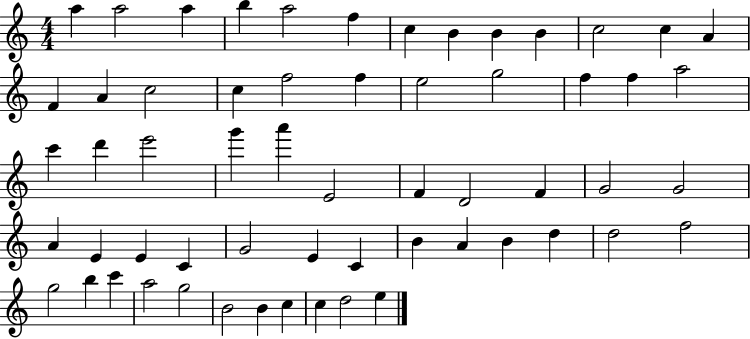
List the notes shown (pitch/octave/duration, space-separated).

A5/q A5/h A5/q B5/q A5/h F5/q C5/q B4/q B4/q B4/q C5/h C5/q A4/q F4/q A4/q C5/h C5/q F5/h F5/q E5/h G5/h F5/q F5/q A5/h C6/q D6/q E6/h G6/q A6/q E4/h F4/q D4/h F4/q G4/h G4/h A4/q E4/q E4/q C4/q G4/h E4/q C4/q B4/q A4/q B4/q D5/q D5/h F5/h G5/h B5/q C6/q A5/h G5/h B4/h B4/q C5/q C5/q D5/h E5/q